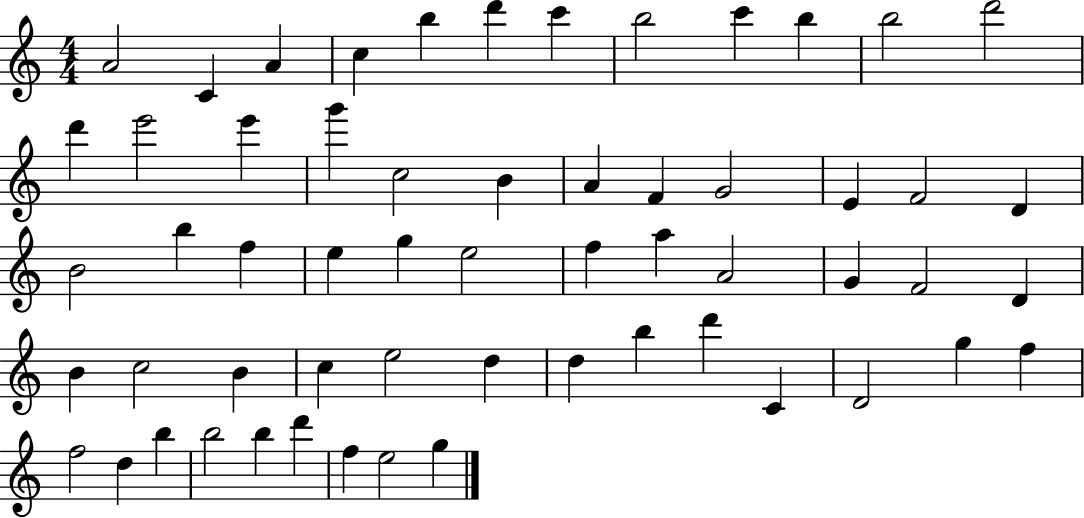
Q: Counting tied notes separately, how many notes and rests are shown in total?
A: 58